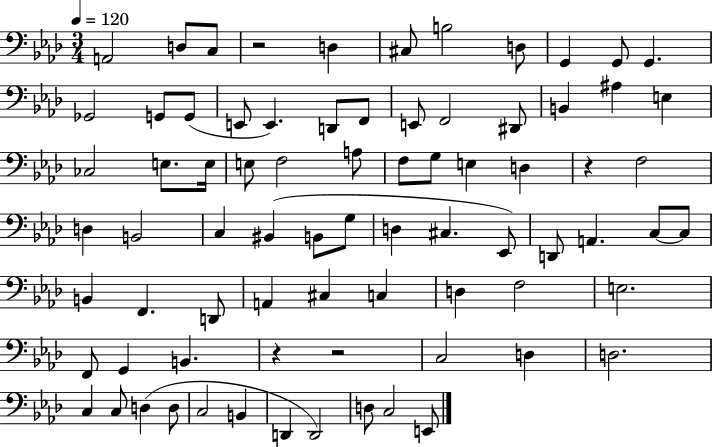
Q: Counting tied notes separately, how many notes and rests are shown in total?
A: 77